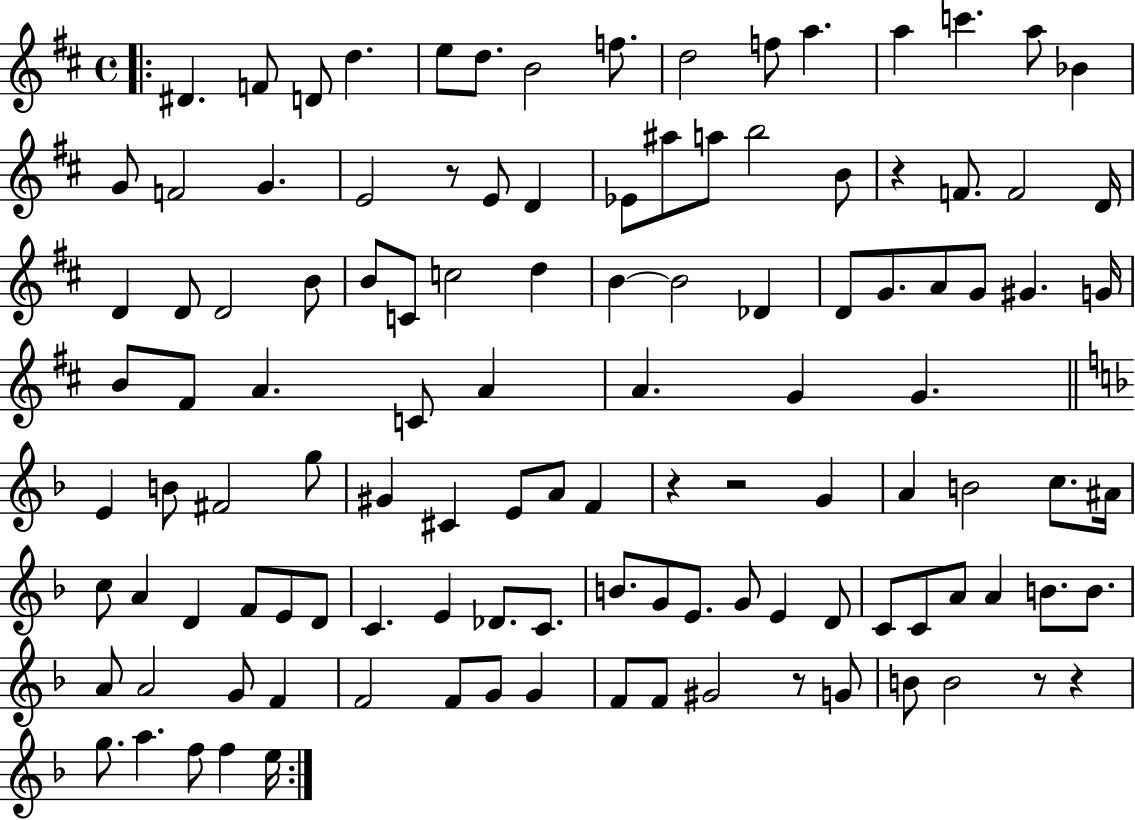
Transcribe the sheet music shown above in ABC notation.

X:1
T:
M:C
L:1/8
K:D
|: ^D3 =F =D =d3 | e d3/2 B4 =f3/2 | d4 =f a3 | a2 =c'3 a _B2 |
G =F4 G3 | E4 z E D2 | _E ^a =a b4 B | z2 =F3/2 =F4 D/2 |
D2 D D4 B | B =C =c4 d2 | B2- B4 _D2 | D G3/2 A G ^G3 =G/2 |
B F A3 =C A2 | A3 G2 G3 ||
K:Dm
E2 =B ^F4 g | ^G2 ^C2 E A F2 | z2 z4 G2 | A2 =B4 c3/2 ^A/2 |
c A2 D2 F E D | C3 E2 _D3/2 C3/2 | =B3/2 G E3/2 G E2 D | C C A A2 =B3/2 =B3/2 |
A A4 G F2 | F4 F G G2 | F F ^G4 z =G | =B =B4 z z2 |
g3/2 a3 f f2 e/2 :|